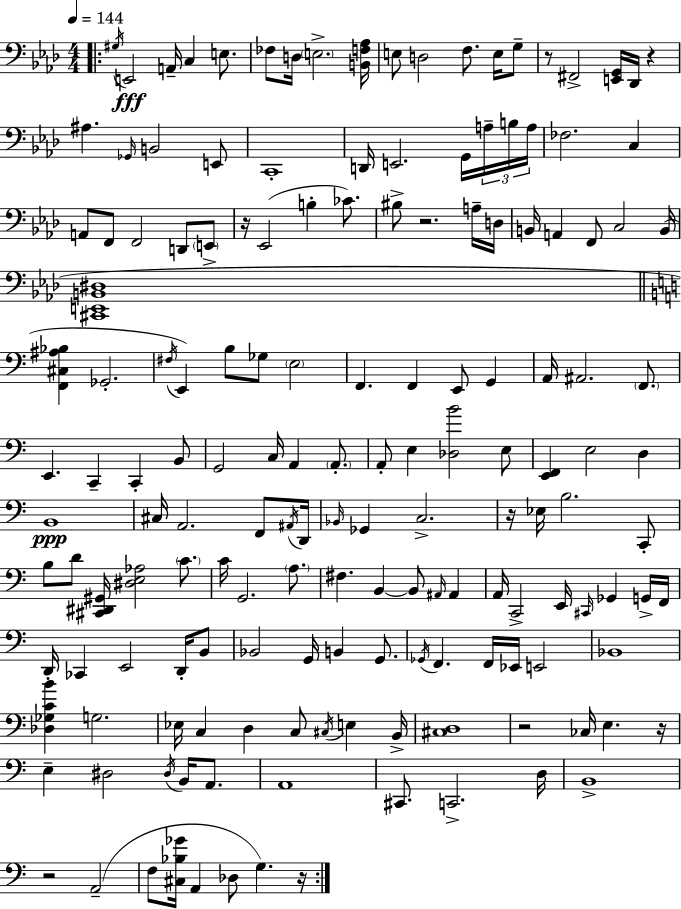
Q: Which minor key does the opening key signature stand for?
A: F minor